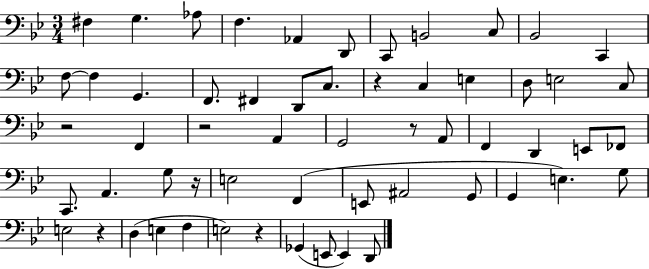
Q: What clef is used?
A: bass